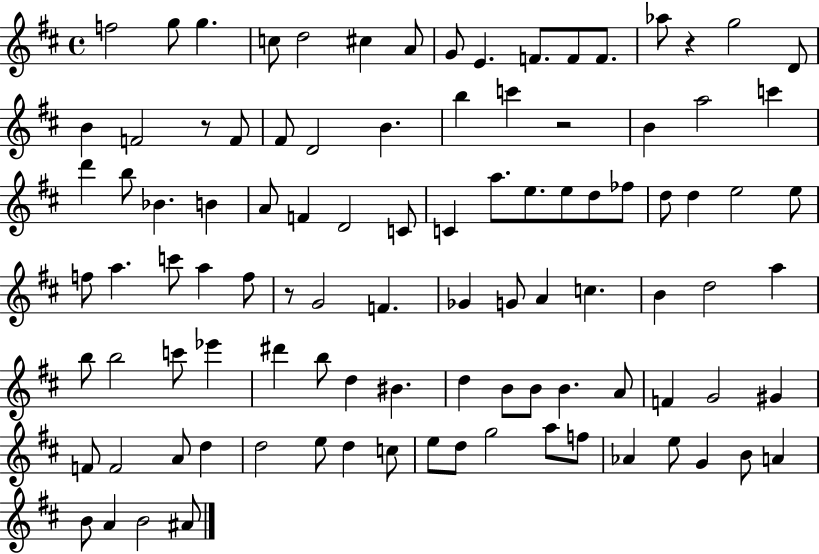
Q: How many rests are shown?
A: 4